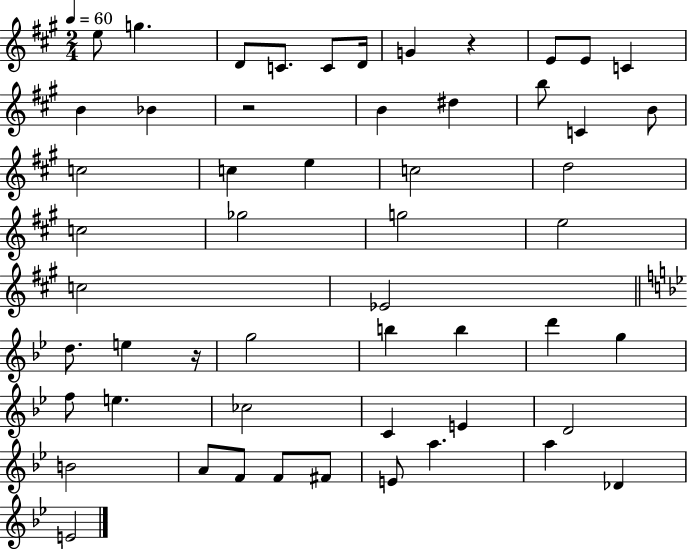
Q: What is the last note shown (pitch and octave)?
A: E4